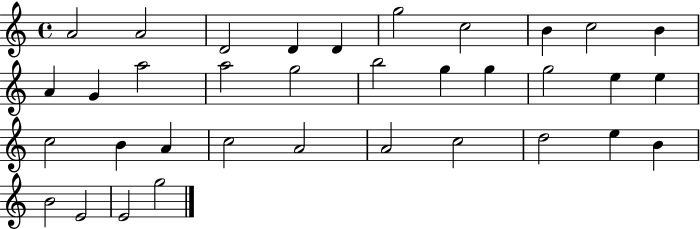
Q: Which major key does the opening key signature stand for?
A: C major